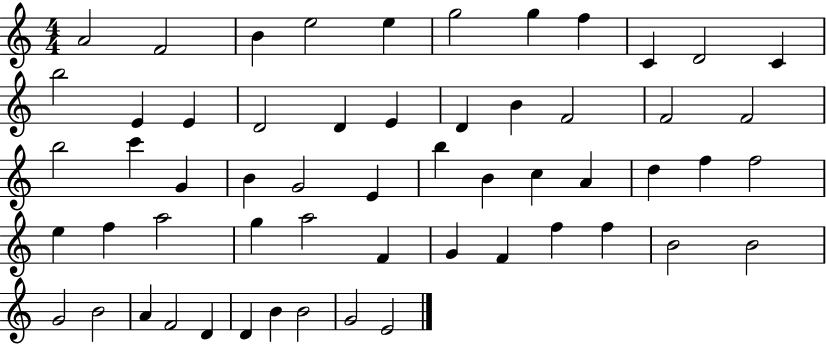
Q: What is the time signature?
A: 4/4